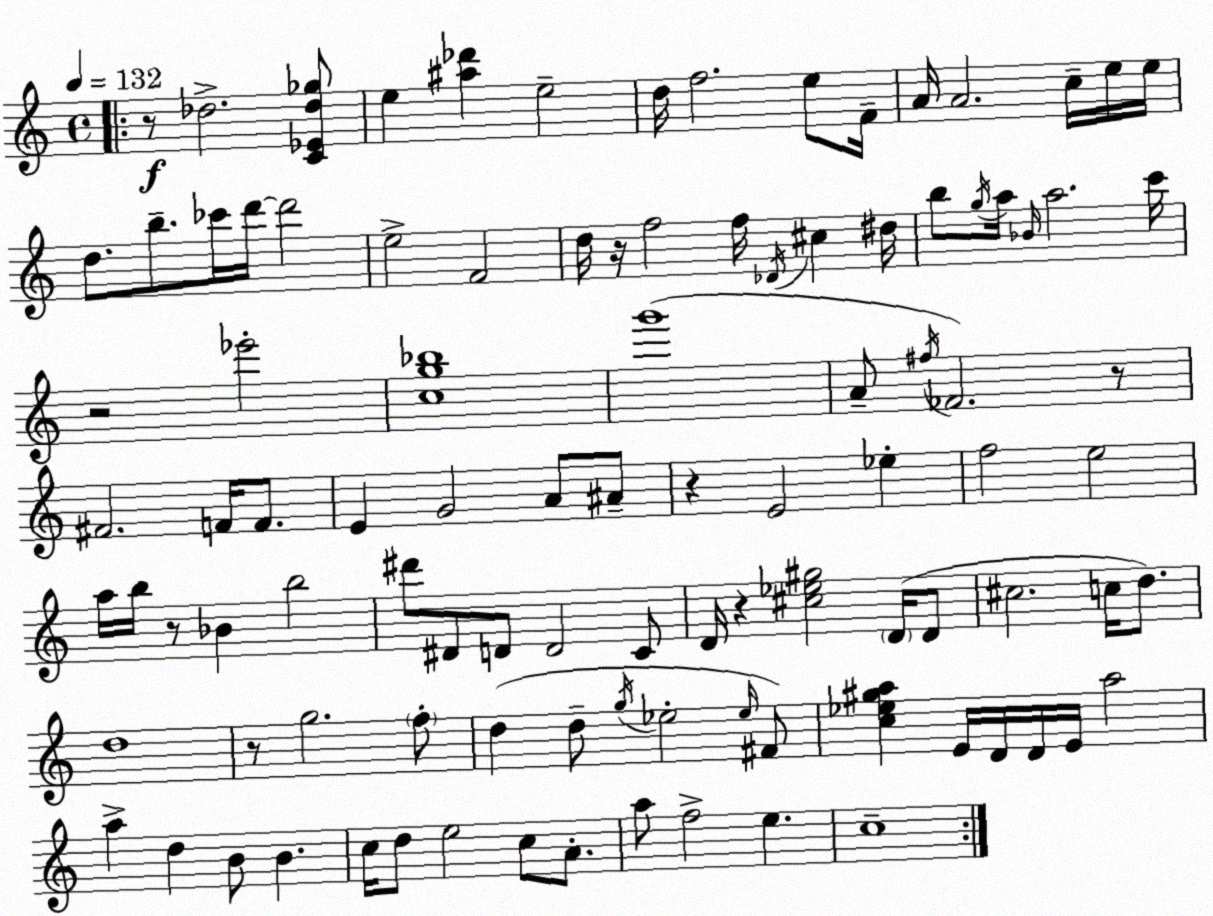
X:1
T:
M:C
L:1/8
Q:1/4=132
K:Am
|: !f!z !accent!_d6 [C_E_d_g] | e2 [^a_d']2 !tenuto!e4 | d/2 f6 e !tenuto!F/2 | A/2 A6 !tenuto!c/2 e/2 e/2 |
d3/2 !tenuto!b3/2 _c'/2 d'/2- d'4 | !accent!e4 F4 | d/2 z/2 f4 f/2 {/_D/2} ^c2 ^d/2 | b {/g/2} a/2 {_B/2} a6 c'/2 |
z4 ._e'4 | [cg_b]8 | (g'8 | !tenuto!A {/^f/2} _F6) z |
^F6 =F/2 =F3/2 | E2 G4 A !tenuto!^A | z2 E4 ._e2 | f4 e4 |
a/2 b/2 z _B2 =b4 | ^d' ^D =D =D4 C | D/2 z2 [^c_e^g]4 (D/2 D | ^c6 =c/2 d3/2) |
d8 | z g6 .f | (d2 !tenuto!d {/g/2} ._e4 {_e/2} ^F) | [c_e^ga]2 =E/2 D/2 D/2 =E/2 a4 |
!accent!a2 d2 B B3 | c/2 d e4 c .A3/2 | a !accent!f4 e3 | !tenuto!c8 :|